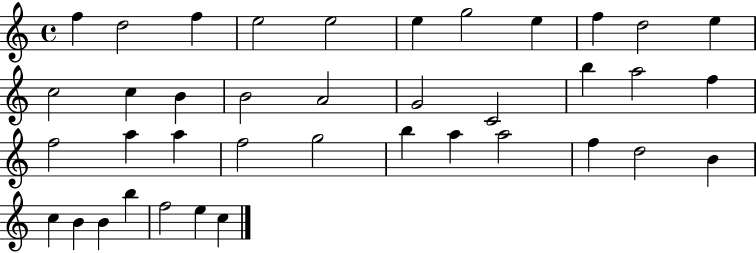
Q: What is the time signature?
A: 4/4